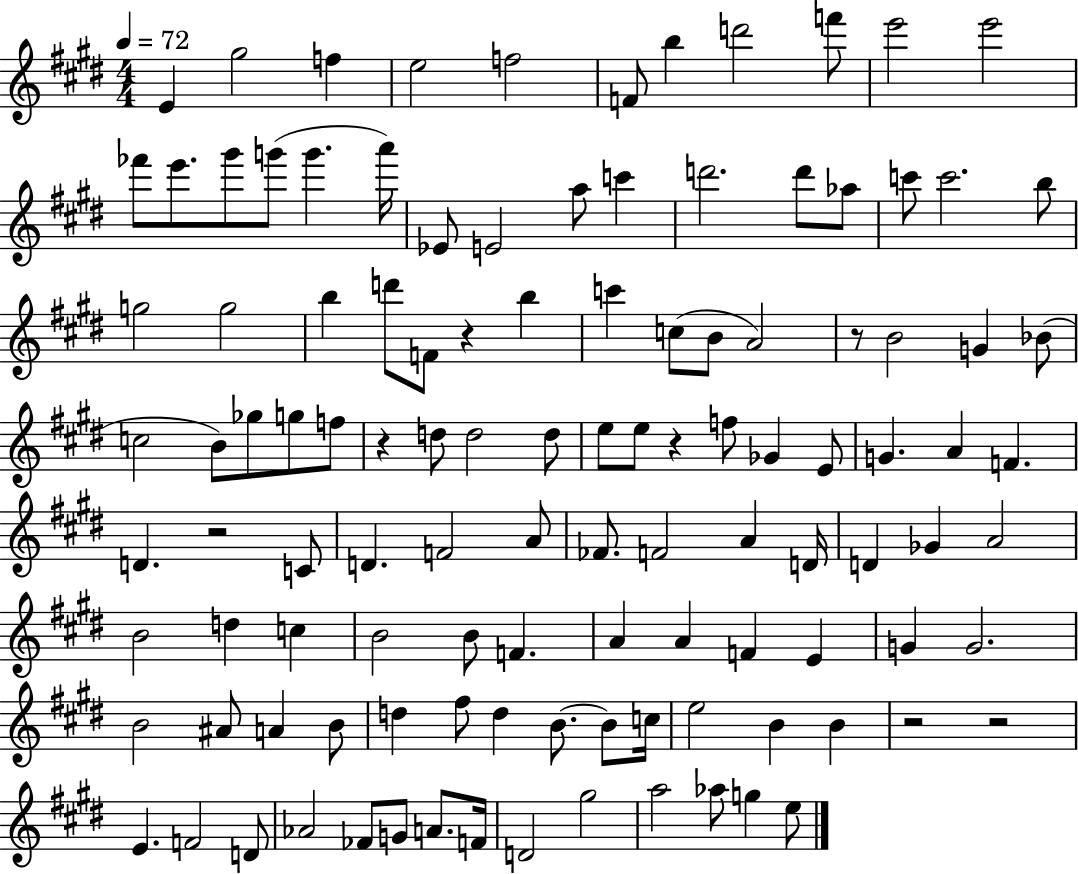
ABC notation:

X:1
T:
M:4/4
L:1/8
Q:1/4=72
K:E
E2 g4 =f2 | e4 =f4 | =F b2 =d'4 =f' | e'4 e'4 |
_f' e'3/2 g' (=g' =g'3 a'/2) | _E =E4 a =c'2 | =d'6 =d' _a | =c' =c'6 b |
=g4 =g4 | b2 =d' =F z2 b2 | =c'2 (=c B A4) | z B4 =G2 (_B |
=c4 B) _g =g =f | z2 =d =d4 =d | e e z2 =f _G2 E | =G3 A2 =F3 |
=D3 z4 =C | =D3 =F4 A | _F3/2 =F4 A2 =D/2 | =D2 _G2 A4 |
B4 =d2 =c2 | B4 B =F3 | A2 A2 =F2 E2 | =G2 =G6 |
B4 ^A =A2 B | =d2 f =d2 B3/2- B =c/2 | e4 B2 B2 | z4 z4 |
E3 =F4 =D | _A4 _F =G =A3/2 =F/2 | =D4 g4 | a4 _a =g2 e |]